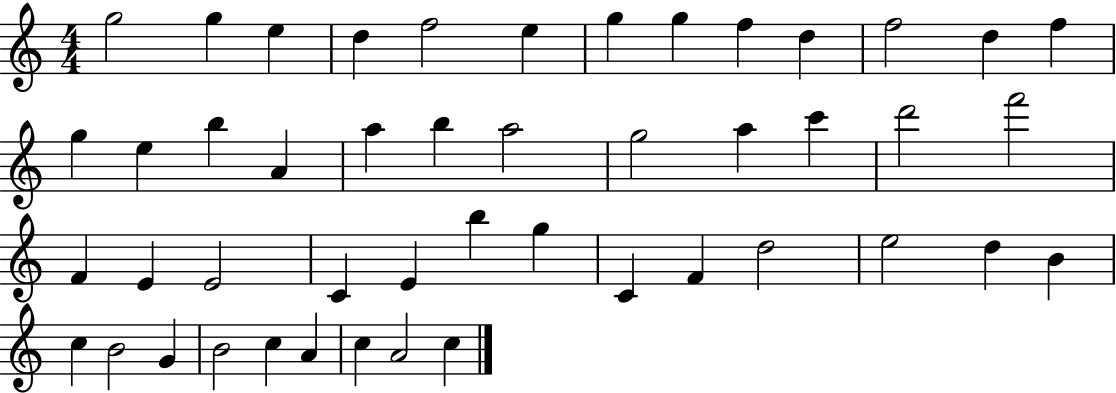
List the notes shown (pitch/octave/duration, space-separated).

G5/h G5/q E5/q D5/q F5/h E5/q G5/q G5/q F5/q D5/q F5/h D5/q F5/q G5/q E5/q B5/q A4/q A5/q B5/q A5/h G5/h A5/q C6/q D6/h F6/h F4/q E4/q E4/h C4/q E4/q B5/q G5/q C4/q F4/q D5/h E5/h D5/q B4/q C5/q B4/h G4/q B4/h C5/q A4/q C5/q A4/h C5/q